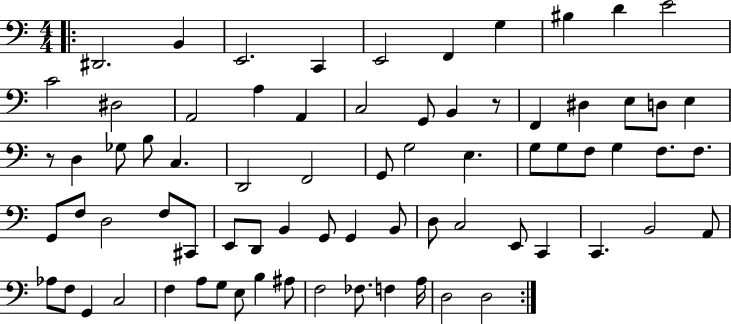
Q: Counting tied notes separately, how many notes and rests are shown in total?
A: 74